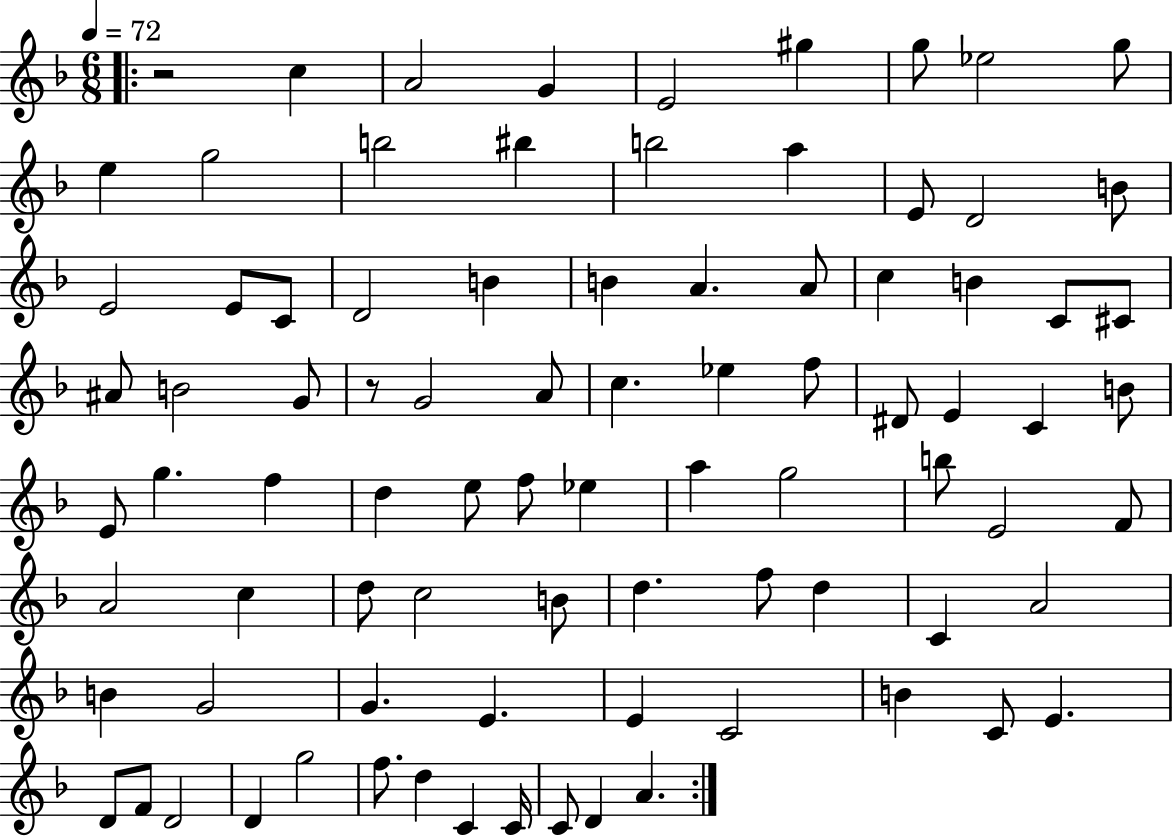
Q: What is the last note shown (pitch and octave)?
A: A4